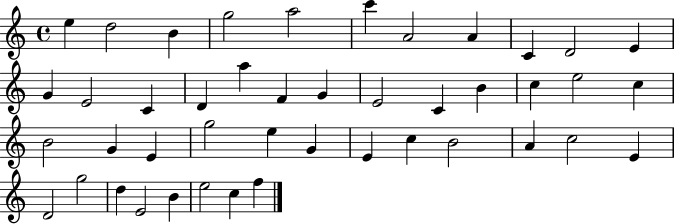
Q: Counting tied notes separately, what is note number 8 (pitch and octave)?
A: A4